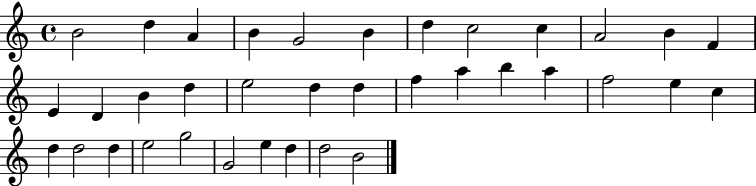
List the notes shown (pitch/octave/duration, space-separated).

B4/h D5/q A4/q B4/q G4/h B4/q D5/q C5/h C5/q A4/h B4/q F4/q E4/q D4/q B4/q D5/q E5/h D5/q D5/q F5/q A5/q B5/q A5/q F5/h E5/q C5/q D5/q D5/h D5/q E5/h G5/h G4/h E5/q D5/q D5/h B4/h